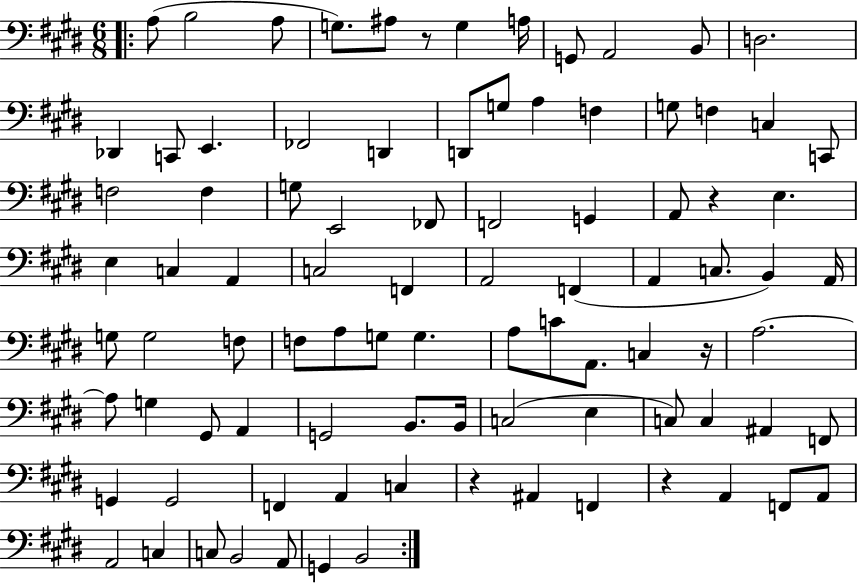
A3/e B3/h A3/e G3/e. A#3/e R/e G3/q A3/s G2/e A2/h B2/e D3/h. Db2/q C2/e E2/q. Fb2/h D2/q D2/e G3/e A3/q F3/q G3/e F3/q C3/q C2/e F3/h F3/q G3/e E2/h Fb2/e F2/h G2/q A2/e R/q E3/q. E3/q C3/q A2/q C3/h F2/q A2/h F2/q A2/q C3/e. B2/q A2/s G3/e G3/h F3/e F3/e A3/e G3/e G3/q. A3/e C4/e A2/e. C3/q R/s A3/h. A3/e G3/q G#2/e A2/q G2/h B2/e. B2/s C3/h E3/q C3/e C3/q A#2/q F2/e G2/q G2/h F2/q A2/q C3/q R/q A#2/q F2/q R/q A2/q F2/e A2/e A2/h C3/q C3/e B2/h A2/e G2/q B2/h